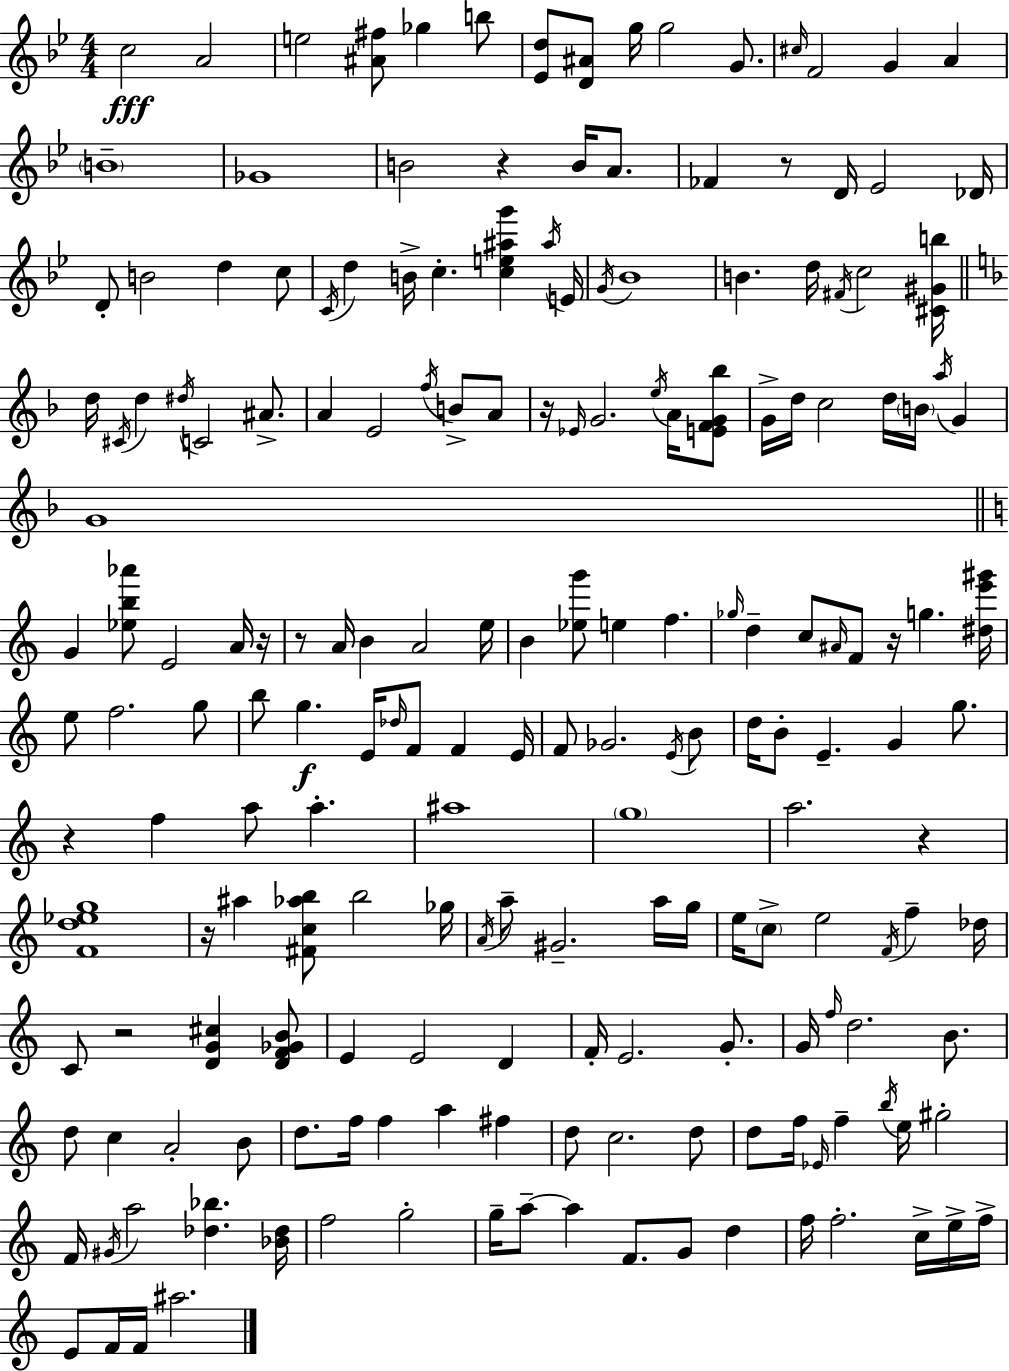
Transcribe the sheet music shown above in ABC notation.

X:1
T:
M:4/4
L:1/8
K:Bb
!fff!c4 A4 | =e4 [^A^f] _g2 =b | [Ed] [D^A] g/2 g4 G3/2 | {^c/2} F4 G2 A2 |
!tenuto!=B8 | _G8 | =B4 z2 =B/2 A3/2 | _F2 z D/2 E4 _D/2 |
.D =B4 d2 c | {/C/2} d2 !accent!=B/2 .c3 [c=e^ag']2 {/^a/2} =E/2 | {/G/2} B8 | =B3 d/2 {/^F/2} c4 [^C^G=b]/2 ||
K:Dm
d/2 {/^C/2} d2 {/^d/2} =C4 !accent!^A3/2 | A2 E4 {/f/2} !accent!=B A | z/2 {_E/2} G6 {/=e/2} A/2 [=EFGb] | !accent!G/2 d/2 c4 d/2 =B/2 {/a/2} G2 |
G8 ||
K:C
G2 [_eb_a'] =E4 =A/2 z/2 | z A/2 B2 A4 e/2 | B2 [_eg'] =e2 f3 | {_g/2} !tenuto!d2 c {^A/2} F z/2 =g3 [^de'^g']/2 |
e f6 g | b !f!g3 E/2 {_d/2} F F2 E/2 | F _G6 {/E/2} B | d/2 .B !tenuto!E3 G2 g3/2 |
z2 f2 a .a3 | ^a8 | g8 | a6 z2 |
[Fd_eg]8 | z/2 ^a2 [^Fc_ab] b4 _g/2 | {/A/2} !tenuto!a !tenuto!^G6 a/2 =g/2 | e/2 !accent!c e4 {/F/2} !tenuto!f2 _d/2 |
C z4 [DG^c]2 [DF_GB] | E2 E4 D2 | .F/2 E6 .G3/2 | G/2 {f/2} d6 B3/2 |
d c2 .A4 B | d3/2 f/2 f2 a2 ^f2 | d c6 d | d f/2 {_E/2} !tenuto!f2 {/b/2} =e/2 .^g4 |
F/2 {/^G/2} a4 [_d_b]3 [_B_d]/2 | f4 .g4 | !tenuto!g/2 !tenuto!a- a2 F3/2 G d2 | f/2 .f6 !accent!c/2 !accent!e/2 !accent!f/2 |
E F/2 F/2 ^a6 |]